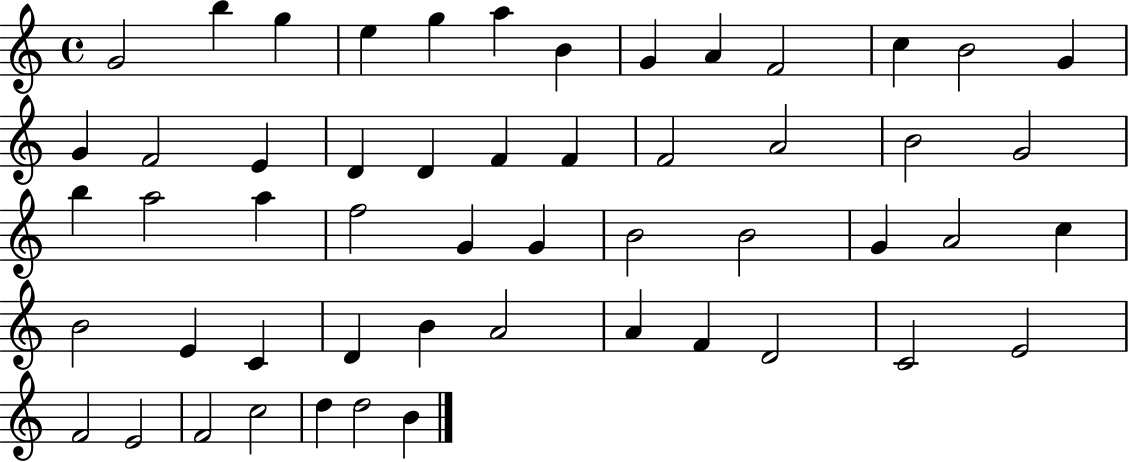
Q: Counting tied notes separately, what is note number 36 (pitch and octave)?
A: B4